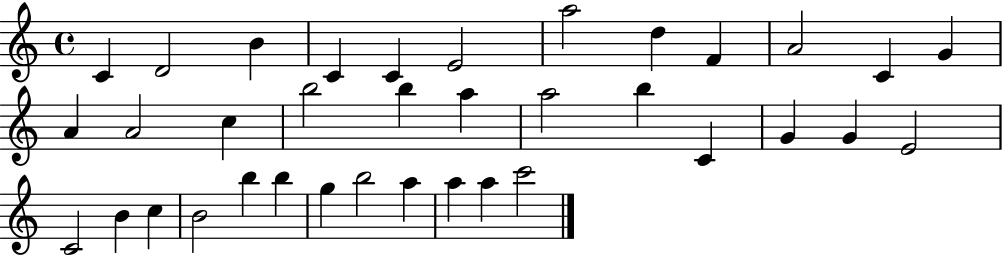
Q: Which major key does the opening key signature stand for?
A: C major